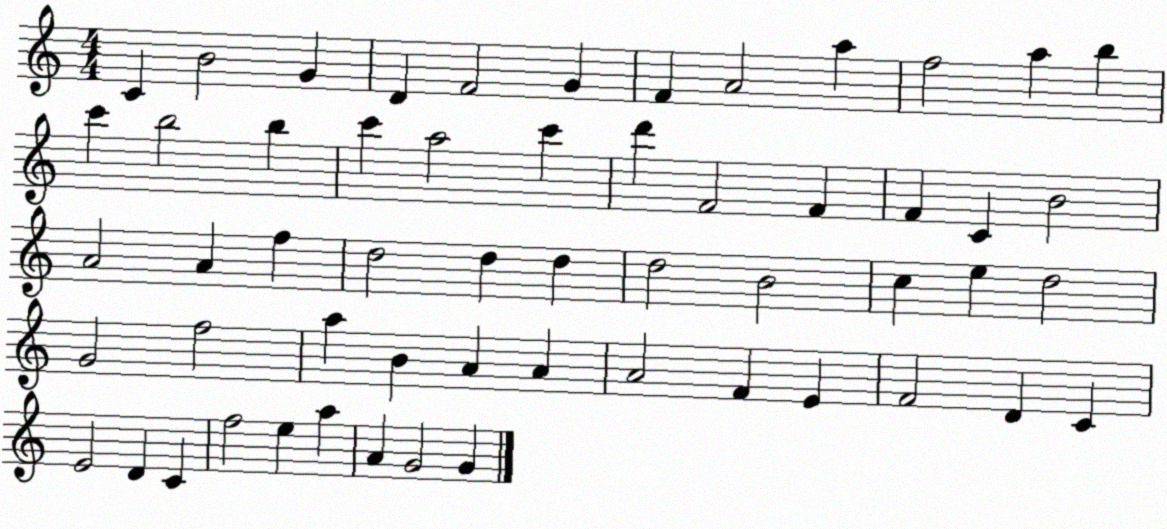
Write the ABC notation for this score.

X:1
T:
M:4/4
L:1/8
K:C
C2 B4 G2 | D2 F4 G2 | F2 A4 a2 | f4 a2 b2 |
c'2 b4 b2 | c'2 a4 c'2 | d'2 F4 F2 | F2 C2 B4 |
A4 A2 f2 | d4 d2 d2 | d4 B4 | c2 e2 d4 |
G4 f4 | a2 B2 A2 A2 | A4 F2 E2 | F4 D2 C2 |
E4 D2 C2 | f4 e2 a2 | A2 G4 G2 |]